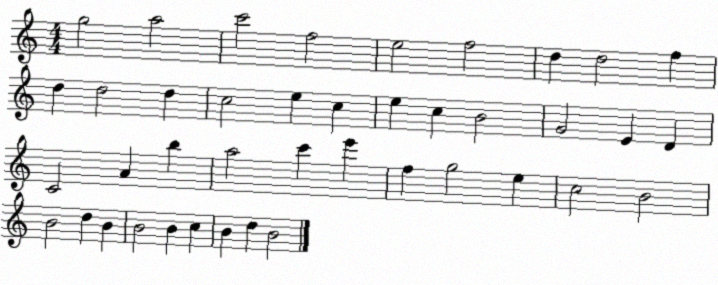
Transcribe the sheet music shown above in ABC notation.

X:1
T:
M:4/4
L:1/8
K:C
g4 a4 | c'4 f4 | e4 f4 | d2 d4 f2 |
d2 d4 d2 | c4 e2 c2 | e2 c2 B4 | G4 E2 D2 |
C4 A2 b2 | a4 c'2 e'2 | f2 g4 e2 | c4 B4 |
B4 d2 B2 | B4 B2 c2 | B2 d2 B4 |]